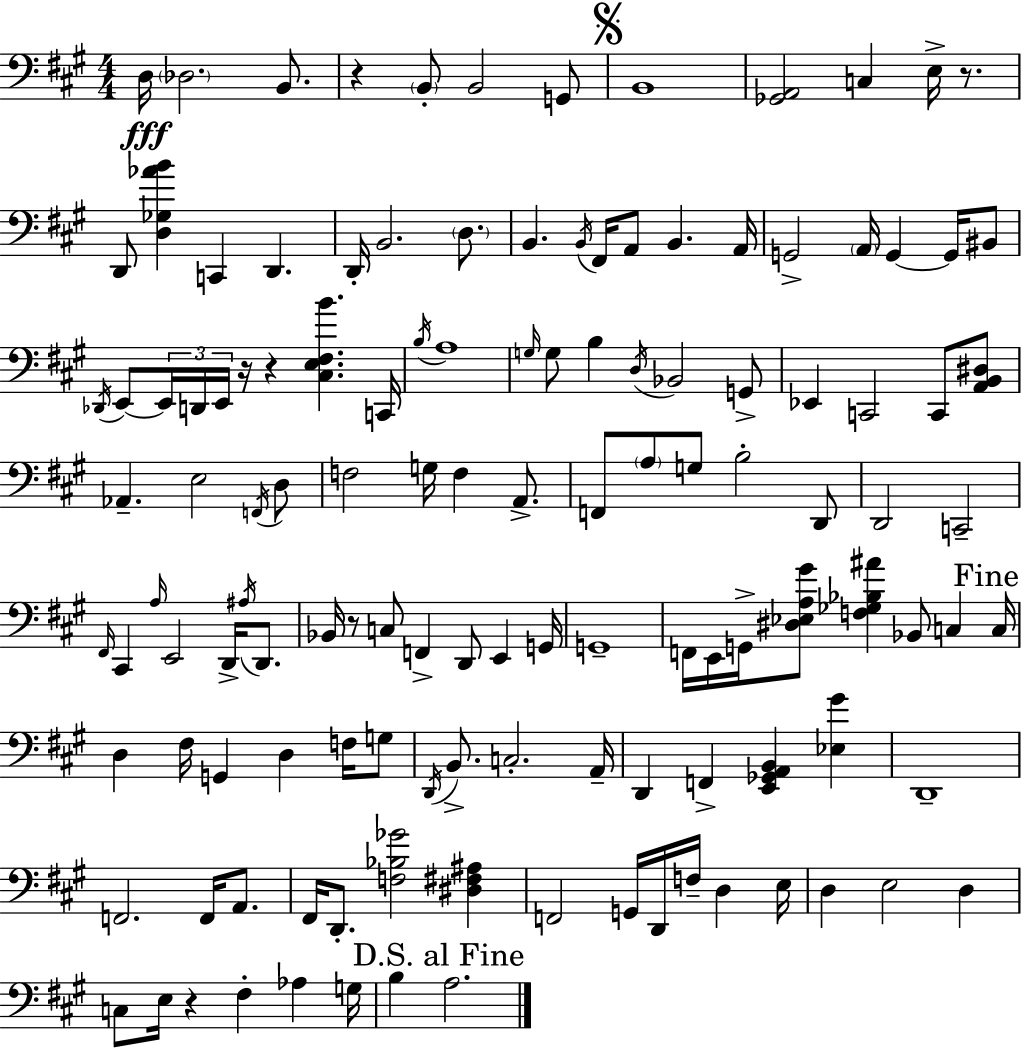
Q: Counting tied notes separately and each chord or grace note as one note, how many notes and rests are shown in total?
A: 128